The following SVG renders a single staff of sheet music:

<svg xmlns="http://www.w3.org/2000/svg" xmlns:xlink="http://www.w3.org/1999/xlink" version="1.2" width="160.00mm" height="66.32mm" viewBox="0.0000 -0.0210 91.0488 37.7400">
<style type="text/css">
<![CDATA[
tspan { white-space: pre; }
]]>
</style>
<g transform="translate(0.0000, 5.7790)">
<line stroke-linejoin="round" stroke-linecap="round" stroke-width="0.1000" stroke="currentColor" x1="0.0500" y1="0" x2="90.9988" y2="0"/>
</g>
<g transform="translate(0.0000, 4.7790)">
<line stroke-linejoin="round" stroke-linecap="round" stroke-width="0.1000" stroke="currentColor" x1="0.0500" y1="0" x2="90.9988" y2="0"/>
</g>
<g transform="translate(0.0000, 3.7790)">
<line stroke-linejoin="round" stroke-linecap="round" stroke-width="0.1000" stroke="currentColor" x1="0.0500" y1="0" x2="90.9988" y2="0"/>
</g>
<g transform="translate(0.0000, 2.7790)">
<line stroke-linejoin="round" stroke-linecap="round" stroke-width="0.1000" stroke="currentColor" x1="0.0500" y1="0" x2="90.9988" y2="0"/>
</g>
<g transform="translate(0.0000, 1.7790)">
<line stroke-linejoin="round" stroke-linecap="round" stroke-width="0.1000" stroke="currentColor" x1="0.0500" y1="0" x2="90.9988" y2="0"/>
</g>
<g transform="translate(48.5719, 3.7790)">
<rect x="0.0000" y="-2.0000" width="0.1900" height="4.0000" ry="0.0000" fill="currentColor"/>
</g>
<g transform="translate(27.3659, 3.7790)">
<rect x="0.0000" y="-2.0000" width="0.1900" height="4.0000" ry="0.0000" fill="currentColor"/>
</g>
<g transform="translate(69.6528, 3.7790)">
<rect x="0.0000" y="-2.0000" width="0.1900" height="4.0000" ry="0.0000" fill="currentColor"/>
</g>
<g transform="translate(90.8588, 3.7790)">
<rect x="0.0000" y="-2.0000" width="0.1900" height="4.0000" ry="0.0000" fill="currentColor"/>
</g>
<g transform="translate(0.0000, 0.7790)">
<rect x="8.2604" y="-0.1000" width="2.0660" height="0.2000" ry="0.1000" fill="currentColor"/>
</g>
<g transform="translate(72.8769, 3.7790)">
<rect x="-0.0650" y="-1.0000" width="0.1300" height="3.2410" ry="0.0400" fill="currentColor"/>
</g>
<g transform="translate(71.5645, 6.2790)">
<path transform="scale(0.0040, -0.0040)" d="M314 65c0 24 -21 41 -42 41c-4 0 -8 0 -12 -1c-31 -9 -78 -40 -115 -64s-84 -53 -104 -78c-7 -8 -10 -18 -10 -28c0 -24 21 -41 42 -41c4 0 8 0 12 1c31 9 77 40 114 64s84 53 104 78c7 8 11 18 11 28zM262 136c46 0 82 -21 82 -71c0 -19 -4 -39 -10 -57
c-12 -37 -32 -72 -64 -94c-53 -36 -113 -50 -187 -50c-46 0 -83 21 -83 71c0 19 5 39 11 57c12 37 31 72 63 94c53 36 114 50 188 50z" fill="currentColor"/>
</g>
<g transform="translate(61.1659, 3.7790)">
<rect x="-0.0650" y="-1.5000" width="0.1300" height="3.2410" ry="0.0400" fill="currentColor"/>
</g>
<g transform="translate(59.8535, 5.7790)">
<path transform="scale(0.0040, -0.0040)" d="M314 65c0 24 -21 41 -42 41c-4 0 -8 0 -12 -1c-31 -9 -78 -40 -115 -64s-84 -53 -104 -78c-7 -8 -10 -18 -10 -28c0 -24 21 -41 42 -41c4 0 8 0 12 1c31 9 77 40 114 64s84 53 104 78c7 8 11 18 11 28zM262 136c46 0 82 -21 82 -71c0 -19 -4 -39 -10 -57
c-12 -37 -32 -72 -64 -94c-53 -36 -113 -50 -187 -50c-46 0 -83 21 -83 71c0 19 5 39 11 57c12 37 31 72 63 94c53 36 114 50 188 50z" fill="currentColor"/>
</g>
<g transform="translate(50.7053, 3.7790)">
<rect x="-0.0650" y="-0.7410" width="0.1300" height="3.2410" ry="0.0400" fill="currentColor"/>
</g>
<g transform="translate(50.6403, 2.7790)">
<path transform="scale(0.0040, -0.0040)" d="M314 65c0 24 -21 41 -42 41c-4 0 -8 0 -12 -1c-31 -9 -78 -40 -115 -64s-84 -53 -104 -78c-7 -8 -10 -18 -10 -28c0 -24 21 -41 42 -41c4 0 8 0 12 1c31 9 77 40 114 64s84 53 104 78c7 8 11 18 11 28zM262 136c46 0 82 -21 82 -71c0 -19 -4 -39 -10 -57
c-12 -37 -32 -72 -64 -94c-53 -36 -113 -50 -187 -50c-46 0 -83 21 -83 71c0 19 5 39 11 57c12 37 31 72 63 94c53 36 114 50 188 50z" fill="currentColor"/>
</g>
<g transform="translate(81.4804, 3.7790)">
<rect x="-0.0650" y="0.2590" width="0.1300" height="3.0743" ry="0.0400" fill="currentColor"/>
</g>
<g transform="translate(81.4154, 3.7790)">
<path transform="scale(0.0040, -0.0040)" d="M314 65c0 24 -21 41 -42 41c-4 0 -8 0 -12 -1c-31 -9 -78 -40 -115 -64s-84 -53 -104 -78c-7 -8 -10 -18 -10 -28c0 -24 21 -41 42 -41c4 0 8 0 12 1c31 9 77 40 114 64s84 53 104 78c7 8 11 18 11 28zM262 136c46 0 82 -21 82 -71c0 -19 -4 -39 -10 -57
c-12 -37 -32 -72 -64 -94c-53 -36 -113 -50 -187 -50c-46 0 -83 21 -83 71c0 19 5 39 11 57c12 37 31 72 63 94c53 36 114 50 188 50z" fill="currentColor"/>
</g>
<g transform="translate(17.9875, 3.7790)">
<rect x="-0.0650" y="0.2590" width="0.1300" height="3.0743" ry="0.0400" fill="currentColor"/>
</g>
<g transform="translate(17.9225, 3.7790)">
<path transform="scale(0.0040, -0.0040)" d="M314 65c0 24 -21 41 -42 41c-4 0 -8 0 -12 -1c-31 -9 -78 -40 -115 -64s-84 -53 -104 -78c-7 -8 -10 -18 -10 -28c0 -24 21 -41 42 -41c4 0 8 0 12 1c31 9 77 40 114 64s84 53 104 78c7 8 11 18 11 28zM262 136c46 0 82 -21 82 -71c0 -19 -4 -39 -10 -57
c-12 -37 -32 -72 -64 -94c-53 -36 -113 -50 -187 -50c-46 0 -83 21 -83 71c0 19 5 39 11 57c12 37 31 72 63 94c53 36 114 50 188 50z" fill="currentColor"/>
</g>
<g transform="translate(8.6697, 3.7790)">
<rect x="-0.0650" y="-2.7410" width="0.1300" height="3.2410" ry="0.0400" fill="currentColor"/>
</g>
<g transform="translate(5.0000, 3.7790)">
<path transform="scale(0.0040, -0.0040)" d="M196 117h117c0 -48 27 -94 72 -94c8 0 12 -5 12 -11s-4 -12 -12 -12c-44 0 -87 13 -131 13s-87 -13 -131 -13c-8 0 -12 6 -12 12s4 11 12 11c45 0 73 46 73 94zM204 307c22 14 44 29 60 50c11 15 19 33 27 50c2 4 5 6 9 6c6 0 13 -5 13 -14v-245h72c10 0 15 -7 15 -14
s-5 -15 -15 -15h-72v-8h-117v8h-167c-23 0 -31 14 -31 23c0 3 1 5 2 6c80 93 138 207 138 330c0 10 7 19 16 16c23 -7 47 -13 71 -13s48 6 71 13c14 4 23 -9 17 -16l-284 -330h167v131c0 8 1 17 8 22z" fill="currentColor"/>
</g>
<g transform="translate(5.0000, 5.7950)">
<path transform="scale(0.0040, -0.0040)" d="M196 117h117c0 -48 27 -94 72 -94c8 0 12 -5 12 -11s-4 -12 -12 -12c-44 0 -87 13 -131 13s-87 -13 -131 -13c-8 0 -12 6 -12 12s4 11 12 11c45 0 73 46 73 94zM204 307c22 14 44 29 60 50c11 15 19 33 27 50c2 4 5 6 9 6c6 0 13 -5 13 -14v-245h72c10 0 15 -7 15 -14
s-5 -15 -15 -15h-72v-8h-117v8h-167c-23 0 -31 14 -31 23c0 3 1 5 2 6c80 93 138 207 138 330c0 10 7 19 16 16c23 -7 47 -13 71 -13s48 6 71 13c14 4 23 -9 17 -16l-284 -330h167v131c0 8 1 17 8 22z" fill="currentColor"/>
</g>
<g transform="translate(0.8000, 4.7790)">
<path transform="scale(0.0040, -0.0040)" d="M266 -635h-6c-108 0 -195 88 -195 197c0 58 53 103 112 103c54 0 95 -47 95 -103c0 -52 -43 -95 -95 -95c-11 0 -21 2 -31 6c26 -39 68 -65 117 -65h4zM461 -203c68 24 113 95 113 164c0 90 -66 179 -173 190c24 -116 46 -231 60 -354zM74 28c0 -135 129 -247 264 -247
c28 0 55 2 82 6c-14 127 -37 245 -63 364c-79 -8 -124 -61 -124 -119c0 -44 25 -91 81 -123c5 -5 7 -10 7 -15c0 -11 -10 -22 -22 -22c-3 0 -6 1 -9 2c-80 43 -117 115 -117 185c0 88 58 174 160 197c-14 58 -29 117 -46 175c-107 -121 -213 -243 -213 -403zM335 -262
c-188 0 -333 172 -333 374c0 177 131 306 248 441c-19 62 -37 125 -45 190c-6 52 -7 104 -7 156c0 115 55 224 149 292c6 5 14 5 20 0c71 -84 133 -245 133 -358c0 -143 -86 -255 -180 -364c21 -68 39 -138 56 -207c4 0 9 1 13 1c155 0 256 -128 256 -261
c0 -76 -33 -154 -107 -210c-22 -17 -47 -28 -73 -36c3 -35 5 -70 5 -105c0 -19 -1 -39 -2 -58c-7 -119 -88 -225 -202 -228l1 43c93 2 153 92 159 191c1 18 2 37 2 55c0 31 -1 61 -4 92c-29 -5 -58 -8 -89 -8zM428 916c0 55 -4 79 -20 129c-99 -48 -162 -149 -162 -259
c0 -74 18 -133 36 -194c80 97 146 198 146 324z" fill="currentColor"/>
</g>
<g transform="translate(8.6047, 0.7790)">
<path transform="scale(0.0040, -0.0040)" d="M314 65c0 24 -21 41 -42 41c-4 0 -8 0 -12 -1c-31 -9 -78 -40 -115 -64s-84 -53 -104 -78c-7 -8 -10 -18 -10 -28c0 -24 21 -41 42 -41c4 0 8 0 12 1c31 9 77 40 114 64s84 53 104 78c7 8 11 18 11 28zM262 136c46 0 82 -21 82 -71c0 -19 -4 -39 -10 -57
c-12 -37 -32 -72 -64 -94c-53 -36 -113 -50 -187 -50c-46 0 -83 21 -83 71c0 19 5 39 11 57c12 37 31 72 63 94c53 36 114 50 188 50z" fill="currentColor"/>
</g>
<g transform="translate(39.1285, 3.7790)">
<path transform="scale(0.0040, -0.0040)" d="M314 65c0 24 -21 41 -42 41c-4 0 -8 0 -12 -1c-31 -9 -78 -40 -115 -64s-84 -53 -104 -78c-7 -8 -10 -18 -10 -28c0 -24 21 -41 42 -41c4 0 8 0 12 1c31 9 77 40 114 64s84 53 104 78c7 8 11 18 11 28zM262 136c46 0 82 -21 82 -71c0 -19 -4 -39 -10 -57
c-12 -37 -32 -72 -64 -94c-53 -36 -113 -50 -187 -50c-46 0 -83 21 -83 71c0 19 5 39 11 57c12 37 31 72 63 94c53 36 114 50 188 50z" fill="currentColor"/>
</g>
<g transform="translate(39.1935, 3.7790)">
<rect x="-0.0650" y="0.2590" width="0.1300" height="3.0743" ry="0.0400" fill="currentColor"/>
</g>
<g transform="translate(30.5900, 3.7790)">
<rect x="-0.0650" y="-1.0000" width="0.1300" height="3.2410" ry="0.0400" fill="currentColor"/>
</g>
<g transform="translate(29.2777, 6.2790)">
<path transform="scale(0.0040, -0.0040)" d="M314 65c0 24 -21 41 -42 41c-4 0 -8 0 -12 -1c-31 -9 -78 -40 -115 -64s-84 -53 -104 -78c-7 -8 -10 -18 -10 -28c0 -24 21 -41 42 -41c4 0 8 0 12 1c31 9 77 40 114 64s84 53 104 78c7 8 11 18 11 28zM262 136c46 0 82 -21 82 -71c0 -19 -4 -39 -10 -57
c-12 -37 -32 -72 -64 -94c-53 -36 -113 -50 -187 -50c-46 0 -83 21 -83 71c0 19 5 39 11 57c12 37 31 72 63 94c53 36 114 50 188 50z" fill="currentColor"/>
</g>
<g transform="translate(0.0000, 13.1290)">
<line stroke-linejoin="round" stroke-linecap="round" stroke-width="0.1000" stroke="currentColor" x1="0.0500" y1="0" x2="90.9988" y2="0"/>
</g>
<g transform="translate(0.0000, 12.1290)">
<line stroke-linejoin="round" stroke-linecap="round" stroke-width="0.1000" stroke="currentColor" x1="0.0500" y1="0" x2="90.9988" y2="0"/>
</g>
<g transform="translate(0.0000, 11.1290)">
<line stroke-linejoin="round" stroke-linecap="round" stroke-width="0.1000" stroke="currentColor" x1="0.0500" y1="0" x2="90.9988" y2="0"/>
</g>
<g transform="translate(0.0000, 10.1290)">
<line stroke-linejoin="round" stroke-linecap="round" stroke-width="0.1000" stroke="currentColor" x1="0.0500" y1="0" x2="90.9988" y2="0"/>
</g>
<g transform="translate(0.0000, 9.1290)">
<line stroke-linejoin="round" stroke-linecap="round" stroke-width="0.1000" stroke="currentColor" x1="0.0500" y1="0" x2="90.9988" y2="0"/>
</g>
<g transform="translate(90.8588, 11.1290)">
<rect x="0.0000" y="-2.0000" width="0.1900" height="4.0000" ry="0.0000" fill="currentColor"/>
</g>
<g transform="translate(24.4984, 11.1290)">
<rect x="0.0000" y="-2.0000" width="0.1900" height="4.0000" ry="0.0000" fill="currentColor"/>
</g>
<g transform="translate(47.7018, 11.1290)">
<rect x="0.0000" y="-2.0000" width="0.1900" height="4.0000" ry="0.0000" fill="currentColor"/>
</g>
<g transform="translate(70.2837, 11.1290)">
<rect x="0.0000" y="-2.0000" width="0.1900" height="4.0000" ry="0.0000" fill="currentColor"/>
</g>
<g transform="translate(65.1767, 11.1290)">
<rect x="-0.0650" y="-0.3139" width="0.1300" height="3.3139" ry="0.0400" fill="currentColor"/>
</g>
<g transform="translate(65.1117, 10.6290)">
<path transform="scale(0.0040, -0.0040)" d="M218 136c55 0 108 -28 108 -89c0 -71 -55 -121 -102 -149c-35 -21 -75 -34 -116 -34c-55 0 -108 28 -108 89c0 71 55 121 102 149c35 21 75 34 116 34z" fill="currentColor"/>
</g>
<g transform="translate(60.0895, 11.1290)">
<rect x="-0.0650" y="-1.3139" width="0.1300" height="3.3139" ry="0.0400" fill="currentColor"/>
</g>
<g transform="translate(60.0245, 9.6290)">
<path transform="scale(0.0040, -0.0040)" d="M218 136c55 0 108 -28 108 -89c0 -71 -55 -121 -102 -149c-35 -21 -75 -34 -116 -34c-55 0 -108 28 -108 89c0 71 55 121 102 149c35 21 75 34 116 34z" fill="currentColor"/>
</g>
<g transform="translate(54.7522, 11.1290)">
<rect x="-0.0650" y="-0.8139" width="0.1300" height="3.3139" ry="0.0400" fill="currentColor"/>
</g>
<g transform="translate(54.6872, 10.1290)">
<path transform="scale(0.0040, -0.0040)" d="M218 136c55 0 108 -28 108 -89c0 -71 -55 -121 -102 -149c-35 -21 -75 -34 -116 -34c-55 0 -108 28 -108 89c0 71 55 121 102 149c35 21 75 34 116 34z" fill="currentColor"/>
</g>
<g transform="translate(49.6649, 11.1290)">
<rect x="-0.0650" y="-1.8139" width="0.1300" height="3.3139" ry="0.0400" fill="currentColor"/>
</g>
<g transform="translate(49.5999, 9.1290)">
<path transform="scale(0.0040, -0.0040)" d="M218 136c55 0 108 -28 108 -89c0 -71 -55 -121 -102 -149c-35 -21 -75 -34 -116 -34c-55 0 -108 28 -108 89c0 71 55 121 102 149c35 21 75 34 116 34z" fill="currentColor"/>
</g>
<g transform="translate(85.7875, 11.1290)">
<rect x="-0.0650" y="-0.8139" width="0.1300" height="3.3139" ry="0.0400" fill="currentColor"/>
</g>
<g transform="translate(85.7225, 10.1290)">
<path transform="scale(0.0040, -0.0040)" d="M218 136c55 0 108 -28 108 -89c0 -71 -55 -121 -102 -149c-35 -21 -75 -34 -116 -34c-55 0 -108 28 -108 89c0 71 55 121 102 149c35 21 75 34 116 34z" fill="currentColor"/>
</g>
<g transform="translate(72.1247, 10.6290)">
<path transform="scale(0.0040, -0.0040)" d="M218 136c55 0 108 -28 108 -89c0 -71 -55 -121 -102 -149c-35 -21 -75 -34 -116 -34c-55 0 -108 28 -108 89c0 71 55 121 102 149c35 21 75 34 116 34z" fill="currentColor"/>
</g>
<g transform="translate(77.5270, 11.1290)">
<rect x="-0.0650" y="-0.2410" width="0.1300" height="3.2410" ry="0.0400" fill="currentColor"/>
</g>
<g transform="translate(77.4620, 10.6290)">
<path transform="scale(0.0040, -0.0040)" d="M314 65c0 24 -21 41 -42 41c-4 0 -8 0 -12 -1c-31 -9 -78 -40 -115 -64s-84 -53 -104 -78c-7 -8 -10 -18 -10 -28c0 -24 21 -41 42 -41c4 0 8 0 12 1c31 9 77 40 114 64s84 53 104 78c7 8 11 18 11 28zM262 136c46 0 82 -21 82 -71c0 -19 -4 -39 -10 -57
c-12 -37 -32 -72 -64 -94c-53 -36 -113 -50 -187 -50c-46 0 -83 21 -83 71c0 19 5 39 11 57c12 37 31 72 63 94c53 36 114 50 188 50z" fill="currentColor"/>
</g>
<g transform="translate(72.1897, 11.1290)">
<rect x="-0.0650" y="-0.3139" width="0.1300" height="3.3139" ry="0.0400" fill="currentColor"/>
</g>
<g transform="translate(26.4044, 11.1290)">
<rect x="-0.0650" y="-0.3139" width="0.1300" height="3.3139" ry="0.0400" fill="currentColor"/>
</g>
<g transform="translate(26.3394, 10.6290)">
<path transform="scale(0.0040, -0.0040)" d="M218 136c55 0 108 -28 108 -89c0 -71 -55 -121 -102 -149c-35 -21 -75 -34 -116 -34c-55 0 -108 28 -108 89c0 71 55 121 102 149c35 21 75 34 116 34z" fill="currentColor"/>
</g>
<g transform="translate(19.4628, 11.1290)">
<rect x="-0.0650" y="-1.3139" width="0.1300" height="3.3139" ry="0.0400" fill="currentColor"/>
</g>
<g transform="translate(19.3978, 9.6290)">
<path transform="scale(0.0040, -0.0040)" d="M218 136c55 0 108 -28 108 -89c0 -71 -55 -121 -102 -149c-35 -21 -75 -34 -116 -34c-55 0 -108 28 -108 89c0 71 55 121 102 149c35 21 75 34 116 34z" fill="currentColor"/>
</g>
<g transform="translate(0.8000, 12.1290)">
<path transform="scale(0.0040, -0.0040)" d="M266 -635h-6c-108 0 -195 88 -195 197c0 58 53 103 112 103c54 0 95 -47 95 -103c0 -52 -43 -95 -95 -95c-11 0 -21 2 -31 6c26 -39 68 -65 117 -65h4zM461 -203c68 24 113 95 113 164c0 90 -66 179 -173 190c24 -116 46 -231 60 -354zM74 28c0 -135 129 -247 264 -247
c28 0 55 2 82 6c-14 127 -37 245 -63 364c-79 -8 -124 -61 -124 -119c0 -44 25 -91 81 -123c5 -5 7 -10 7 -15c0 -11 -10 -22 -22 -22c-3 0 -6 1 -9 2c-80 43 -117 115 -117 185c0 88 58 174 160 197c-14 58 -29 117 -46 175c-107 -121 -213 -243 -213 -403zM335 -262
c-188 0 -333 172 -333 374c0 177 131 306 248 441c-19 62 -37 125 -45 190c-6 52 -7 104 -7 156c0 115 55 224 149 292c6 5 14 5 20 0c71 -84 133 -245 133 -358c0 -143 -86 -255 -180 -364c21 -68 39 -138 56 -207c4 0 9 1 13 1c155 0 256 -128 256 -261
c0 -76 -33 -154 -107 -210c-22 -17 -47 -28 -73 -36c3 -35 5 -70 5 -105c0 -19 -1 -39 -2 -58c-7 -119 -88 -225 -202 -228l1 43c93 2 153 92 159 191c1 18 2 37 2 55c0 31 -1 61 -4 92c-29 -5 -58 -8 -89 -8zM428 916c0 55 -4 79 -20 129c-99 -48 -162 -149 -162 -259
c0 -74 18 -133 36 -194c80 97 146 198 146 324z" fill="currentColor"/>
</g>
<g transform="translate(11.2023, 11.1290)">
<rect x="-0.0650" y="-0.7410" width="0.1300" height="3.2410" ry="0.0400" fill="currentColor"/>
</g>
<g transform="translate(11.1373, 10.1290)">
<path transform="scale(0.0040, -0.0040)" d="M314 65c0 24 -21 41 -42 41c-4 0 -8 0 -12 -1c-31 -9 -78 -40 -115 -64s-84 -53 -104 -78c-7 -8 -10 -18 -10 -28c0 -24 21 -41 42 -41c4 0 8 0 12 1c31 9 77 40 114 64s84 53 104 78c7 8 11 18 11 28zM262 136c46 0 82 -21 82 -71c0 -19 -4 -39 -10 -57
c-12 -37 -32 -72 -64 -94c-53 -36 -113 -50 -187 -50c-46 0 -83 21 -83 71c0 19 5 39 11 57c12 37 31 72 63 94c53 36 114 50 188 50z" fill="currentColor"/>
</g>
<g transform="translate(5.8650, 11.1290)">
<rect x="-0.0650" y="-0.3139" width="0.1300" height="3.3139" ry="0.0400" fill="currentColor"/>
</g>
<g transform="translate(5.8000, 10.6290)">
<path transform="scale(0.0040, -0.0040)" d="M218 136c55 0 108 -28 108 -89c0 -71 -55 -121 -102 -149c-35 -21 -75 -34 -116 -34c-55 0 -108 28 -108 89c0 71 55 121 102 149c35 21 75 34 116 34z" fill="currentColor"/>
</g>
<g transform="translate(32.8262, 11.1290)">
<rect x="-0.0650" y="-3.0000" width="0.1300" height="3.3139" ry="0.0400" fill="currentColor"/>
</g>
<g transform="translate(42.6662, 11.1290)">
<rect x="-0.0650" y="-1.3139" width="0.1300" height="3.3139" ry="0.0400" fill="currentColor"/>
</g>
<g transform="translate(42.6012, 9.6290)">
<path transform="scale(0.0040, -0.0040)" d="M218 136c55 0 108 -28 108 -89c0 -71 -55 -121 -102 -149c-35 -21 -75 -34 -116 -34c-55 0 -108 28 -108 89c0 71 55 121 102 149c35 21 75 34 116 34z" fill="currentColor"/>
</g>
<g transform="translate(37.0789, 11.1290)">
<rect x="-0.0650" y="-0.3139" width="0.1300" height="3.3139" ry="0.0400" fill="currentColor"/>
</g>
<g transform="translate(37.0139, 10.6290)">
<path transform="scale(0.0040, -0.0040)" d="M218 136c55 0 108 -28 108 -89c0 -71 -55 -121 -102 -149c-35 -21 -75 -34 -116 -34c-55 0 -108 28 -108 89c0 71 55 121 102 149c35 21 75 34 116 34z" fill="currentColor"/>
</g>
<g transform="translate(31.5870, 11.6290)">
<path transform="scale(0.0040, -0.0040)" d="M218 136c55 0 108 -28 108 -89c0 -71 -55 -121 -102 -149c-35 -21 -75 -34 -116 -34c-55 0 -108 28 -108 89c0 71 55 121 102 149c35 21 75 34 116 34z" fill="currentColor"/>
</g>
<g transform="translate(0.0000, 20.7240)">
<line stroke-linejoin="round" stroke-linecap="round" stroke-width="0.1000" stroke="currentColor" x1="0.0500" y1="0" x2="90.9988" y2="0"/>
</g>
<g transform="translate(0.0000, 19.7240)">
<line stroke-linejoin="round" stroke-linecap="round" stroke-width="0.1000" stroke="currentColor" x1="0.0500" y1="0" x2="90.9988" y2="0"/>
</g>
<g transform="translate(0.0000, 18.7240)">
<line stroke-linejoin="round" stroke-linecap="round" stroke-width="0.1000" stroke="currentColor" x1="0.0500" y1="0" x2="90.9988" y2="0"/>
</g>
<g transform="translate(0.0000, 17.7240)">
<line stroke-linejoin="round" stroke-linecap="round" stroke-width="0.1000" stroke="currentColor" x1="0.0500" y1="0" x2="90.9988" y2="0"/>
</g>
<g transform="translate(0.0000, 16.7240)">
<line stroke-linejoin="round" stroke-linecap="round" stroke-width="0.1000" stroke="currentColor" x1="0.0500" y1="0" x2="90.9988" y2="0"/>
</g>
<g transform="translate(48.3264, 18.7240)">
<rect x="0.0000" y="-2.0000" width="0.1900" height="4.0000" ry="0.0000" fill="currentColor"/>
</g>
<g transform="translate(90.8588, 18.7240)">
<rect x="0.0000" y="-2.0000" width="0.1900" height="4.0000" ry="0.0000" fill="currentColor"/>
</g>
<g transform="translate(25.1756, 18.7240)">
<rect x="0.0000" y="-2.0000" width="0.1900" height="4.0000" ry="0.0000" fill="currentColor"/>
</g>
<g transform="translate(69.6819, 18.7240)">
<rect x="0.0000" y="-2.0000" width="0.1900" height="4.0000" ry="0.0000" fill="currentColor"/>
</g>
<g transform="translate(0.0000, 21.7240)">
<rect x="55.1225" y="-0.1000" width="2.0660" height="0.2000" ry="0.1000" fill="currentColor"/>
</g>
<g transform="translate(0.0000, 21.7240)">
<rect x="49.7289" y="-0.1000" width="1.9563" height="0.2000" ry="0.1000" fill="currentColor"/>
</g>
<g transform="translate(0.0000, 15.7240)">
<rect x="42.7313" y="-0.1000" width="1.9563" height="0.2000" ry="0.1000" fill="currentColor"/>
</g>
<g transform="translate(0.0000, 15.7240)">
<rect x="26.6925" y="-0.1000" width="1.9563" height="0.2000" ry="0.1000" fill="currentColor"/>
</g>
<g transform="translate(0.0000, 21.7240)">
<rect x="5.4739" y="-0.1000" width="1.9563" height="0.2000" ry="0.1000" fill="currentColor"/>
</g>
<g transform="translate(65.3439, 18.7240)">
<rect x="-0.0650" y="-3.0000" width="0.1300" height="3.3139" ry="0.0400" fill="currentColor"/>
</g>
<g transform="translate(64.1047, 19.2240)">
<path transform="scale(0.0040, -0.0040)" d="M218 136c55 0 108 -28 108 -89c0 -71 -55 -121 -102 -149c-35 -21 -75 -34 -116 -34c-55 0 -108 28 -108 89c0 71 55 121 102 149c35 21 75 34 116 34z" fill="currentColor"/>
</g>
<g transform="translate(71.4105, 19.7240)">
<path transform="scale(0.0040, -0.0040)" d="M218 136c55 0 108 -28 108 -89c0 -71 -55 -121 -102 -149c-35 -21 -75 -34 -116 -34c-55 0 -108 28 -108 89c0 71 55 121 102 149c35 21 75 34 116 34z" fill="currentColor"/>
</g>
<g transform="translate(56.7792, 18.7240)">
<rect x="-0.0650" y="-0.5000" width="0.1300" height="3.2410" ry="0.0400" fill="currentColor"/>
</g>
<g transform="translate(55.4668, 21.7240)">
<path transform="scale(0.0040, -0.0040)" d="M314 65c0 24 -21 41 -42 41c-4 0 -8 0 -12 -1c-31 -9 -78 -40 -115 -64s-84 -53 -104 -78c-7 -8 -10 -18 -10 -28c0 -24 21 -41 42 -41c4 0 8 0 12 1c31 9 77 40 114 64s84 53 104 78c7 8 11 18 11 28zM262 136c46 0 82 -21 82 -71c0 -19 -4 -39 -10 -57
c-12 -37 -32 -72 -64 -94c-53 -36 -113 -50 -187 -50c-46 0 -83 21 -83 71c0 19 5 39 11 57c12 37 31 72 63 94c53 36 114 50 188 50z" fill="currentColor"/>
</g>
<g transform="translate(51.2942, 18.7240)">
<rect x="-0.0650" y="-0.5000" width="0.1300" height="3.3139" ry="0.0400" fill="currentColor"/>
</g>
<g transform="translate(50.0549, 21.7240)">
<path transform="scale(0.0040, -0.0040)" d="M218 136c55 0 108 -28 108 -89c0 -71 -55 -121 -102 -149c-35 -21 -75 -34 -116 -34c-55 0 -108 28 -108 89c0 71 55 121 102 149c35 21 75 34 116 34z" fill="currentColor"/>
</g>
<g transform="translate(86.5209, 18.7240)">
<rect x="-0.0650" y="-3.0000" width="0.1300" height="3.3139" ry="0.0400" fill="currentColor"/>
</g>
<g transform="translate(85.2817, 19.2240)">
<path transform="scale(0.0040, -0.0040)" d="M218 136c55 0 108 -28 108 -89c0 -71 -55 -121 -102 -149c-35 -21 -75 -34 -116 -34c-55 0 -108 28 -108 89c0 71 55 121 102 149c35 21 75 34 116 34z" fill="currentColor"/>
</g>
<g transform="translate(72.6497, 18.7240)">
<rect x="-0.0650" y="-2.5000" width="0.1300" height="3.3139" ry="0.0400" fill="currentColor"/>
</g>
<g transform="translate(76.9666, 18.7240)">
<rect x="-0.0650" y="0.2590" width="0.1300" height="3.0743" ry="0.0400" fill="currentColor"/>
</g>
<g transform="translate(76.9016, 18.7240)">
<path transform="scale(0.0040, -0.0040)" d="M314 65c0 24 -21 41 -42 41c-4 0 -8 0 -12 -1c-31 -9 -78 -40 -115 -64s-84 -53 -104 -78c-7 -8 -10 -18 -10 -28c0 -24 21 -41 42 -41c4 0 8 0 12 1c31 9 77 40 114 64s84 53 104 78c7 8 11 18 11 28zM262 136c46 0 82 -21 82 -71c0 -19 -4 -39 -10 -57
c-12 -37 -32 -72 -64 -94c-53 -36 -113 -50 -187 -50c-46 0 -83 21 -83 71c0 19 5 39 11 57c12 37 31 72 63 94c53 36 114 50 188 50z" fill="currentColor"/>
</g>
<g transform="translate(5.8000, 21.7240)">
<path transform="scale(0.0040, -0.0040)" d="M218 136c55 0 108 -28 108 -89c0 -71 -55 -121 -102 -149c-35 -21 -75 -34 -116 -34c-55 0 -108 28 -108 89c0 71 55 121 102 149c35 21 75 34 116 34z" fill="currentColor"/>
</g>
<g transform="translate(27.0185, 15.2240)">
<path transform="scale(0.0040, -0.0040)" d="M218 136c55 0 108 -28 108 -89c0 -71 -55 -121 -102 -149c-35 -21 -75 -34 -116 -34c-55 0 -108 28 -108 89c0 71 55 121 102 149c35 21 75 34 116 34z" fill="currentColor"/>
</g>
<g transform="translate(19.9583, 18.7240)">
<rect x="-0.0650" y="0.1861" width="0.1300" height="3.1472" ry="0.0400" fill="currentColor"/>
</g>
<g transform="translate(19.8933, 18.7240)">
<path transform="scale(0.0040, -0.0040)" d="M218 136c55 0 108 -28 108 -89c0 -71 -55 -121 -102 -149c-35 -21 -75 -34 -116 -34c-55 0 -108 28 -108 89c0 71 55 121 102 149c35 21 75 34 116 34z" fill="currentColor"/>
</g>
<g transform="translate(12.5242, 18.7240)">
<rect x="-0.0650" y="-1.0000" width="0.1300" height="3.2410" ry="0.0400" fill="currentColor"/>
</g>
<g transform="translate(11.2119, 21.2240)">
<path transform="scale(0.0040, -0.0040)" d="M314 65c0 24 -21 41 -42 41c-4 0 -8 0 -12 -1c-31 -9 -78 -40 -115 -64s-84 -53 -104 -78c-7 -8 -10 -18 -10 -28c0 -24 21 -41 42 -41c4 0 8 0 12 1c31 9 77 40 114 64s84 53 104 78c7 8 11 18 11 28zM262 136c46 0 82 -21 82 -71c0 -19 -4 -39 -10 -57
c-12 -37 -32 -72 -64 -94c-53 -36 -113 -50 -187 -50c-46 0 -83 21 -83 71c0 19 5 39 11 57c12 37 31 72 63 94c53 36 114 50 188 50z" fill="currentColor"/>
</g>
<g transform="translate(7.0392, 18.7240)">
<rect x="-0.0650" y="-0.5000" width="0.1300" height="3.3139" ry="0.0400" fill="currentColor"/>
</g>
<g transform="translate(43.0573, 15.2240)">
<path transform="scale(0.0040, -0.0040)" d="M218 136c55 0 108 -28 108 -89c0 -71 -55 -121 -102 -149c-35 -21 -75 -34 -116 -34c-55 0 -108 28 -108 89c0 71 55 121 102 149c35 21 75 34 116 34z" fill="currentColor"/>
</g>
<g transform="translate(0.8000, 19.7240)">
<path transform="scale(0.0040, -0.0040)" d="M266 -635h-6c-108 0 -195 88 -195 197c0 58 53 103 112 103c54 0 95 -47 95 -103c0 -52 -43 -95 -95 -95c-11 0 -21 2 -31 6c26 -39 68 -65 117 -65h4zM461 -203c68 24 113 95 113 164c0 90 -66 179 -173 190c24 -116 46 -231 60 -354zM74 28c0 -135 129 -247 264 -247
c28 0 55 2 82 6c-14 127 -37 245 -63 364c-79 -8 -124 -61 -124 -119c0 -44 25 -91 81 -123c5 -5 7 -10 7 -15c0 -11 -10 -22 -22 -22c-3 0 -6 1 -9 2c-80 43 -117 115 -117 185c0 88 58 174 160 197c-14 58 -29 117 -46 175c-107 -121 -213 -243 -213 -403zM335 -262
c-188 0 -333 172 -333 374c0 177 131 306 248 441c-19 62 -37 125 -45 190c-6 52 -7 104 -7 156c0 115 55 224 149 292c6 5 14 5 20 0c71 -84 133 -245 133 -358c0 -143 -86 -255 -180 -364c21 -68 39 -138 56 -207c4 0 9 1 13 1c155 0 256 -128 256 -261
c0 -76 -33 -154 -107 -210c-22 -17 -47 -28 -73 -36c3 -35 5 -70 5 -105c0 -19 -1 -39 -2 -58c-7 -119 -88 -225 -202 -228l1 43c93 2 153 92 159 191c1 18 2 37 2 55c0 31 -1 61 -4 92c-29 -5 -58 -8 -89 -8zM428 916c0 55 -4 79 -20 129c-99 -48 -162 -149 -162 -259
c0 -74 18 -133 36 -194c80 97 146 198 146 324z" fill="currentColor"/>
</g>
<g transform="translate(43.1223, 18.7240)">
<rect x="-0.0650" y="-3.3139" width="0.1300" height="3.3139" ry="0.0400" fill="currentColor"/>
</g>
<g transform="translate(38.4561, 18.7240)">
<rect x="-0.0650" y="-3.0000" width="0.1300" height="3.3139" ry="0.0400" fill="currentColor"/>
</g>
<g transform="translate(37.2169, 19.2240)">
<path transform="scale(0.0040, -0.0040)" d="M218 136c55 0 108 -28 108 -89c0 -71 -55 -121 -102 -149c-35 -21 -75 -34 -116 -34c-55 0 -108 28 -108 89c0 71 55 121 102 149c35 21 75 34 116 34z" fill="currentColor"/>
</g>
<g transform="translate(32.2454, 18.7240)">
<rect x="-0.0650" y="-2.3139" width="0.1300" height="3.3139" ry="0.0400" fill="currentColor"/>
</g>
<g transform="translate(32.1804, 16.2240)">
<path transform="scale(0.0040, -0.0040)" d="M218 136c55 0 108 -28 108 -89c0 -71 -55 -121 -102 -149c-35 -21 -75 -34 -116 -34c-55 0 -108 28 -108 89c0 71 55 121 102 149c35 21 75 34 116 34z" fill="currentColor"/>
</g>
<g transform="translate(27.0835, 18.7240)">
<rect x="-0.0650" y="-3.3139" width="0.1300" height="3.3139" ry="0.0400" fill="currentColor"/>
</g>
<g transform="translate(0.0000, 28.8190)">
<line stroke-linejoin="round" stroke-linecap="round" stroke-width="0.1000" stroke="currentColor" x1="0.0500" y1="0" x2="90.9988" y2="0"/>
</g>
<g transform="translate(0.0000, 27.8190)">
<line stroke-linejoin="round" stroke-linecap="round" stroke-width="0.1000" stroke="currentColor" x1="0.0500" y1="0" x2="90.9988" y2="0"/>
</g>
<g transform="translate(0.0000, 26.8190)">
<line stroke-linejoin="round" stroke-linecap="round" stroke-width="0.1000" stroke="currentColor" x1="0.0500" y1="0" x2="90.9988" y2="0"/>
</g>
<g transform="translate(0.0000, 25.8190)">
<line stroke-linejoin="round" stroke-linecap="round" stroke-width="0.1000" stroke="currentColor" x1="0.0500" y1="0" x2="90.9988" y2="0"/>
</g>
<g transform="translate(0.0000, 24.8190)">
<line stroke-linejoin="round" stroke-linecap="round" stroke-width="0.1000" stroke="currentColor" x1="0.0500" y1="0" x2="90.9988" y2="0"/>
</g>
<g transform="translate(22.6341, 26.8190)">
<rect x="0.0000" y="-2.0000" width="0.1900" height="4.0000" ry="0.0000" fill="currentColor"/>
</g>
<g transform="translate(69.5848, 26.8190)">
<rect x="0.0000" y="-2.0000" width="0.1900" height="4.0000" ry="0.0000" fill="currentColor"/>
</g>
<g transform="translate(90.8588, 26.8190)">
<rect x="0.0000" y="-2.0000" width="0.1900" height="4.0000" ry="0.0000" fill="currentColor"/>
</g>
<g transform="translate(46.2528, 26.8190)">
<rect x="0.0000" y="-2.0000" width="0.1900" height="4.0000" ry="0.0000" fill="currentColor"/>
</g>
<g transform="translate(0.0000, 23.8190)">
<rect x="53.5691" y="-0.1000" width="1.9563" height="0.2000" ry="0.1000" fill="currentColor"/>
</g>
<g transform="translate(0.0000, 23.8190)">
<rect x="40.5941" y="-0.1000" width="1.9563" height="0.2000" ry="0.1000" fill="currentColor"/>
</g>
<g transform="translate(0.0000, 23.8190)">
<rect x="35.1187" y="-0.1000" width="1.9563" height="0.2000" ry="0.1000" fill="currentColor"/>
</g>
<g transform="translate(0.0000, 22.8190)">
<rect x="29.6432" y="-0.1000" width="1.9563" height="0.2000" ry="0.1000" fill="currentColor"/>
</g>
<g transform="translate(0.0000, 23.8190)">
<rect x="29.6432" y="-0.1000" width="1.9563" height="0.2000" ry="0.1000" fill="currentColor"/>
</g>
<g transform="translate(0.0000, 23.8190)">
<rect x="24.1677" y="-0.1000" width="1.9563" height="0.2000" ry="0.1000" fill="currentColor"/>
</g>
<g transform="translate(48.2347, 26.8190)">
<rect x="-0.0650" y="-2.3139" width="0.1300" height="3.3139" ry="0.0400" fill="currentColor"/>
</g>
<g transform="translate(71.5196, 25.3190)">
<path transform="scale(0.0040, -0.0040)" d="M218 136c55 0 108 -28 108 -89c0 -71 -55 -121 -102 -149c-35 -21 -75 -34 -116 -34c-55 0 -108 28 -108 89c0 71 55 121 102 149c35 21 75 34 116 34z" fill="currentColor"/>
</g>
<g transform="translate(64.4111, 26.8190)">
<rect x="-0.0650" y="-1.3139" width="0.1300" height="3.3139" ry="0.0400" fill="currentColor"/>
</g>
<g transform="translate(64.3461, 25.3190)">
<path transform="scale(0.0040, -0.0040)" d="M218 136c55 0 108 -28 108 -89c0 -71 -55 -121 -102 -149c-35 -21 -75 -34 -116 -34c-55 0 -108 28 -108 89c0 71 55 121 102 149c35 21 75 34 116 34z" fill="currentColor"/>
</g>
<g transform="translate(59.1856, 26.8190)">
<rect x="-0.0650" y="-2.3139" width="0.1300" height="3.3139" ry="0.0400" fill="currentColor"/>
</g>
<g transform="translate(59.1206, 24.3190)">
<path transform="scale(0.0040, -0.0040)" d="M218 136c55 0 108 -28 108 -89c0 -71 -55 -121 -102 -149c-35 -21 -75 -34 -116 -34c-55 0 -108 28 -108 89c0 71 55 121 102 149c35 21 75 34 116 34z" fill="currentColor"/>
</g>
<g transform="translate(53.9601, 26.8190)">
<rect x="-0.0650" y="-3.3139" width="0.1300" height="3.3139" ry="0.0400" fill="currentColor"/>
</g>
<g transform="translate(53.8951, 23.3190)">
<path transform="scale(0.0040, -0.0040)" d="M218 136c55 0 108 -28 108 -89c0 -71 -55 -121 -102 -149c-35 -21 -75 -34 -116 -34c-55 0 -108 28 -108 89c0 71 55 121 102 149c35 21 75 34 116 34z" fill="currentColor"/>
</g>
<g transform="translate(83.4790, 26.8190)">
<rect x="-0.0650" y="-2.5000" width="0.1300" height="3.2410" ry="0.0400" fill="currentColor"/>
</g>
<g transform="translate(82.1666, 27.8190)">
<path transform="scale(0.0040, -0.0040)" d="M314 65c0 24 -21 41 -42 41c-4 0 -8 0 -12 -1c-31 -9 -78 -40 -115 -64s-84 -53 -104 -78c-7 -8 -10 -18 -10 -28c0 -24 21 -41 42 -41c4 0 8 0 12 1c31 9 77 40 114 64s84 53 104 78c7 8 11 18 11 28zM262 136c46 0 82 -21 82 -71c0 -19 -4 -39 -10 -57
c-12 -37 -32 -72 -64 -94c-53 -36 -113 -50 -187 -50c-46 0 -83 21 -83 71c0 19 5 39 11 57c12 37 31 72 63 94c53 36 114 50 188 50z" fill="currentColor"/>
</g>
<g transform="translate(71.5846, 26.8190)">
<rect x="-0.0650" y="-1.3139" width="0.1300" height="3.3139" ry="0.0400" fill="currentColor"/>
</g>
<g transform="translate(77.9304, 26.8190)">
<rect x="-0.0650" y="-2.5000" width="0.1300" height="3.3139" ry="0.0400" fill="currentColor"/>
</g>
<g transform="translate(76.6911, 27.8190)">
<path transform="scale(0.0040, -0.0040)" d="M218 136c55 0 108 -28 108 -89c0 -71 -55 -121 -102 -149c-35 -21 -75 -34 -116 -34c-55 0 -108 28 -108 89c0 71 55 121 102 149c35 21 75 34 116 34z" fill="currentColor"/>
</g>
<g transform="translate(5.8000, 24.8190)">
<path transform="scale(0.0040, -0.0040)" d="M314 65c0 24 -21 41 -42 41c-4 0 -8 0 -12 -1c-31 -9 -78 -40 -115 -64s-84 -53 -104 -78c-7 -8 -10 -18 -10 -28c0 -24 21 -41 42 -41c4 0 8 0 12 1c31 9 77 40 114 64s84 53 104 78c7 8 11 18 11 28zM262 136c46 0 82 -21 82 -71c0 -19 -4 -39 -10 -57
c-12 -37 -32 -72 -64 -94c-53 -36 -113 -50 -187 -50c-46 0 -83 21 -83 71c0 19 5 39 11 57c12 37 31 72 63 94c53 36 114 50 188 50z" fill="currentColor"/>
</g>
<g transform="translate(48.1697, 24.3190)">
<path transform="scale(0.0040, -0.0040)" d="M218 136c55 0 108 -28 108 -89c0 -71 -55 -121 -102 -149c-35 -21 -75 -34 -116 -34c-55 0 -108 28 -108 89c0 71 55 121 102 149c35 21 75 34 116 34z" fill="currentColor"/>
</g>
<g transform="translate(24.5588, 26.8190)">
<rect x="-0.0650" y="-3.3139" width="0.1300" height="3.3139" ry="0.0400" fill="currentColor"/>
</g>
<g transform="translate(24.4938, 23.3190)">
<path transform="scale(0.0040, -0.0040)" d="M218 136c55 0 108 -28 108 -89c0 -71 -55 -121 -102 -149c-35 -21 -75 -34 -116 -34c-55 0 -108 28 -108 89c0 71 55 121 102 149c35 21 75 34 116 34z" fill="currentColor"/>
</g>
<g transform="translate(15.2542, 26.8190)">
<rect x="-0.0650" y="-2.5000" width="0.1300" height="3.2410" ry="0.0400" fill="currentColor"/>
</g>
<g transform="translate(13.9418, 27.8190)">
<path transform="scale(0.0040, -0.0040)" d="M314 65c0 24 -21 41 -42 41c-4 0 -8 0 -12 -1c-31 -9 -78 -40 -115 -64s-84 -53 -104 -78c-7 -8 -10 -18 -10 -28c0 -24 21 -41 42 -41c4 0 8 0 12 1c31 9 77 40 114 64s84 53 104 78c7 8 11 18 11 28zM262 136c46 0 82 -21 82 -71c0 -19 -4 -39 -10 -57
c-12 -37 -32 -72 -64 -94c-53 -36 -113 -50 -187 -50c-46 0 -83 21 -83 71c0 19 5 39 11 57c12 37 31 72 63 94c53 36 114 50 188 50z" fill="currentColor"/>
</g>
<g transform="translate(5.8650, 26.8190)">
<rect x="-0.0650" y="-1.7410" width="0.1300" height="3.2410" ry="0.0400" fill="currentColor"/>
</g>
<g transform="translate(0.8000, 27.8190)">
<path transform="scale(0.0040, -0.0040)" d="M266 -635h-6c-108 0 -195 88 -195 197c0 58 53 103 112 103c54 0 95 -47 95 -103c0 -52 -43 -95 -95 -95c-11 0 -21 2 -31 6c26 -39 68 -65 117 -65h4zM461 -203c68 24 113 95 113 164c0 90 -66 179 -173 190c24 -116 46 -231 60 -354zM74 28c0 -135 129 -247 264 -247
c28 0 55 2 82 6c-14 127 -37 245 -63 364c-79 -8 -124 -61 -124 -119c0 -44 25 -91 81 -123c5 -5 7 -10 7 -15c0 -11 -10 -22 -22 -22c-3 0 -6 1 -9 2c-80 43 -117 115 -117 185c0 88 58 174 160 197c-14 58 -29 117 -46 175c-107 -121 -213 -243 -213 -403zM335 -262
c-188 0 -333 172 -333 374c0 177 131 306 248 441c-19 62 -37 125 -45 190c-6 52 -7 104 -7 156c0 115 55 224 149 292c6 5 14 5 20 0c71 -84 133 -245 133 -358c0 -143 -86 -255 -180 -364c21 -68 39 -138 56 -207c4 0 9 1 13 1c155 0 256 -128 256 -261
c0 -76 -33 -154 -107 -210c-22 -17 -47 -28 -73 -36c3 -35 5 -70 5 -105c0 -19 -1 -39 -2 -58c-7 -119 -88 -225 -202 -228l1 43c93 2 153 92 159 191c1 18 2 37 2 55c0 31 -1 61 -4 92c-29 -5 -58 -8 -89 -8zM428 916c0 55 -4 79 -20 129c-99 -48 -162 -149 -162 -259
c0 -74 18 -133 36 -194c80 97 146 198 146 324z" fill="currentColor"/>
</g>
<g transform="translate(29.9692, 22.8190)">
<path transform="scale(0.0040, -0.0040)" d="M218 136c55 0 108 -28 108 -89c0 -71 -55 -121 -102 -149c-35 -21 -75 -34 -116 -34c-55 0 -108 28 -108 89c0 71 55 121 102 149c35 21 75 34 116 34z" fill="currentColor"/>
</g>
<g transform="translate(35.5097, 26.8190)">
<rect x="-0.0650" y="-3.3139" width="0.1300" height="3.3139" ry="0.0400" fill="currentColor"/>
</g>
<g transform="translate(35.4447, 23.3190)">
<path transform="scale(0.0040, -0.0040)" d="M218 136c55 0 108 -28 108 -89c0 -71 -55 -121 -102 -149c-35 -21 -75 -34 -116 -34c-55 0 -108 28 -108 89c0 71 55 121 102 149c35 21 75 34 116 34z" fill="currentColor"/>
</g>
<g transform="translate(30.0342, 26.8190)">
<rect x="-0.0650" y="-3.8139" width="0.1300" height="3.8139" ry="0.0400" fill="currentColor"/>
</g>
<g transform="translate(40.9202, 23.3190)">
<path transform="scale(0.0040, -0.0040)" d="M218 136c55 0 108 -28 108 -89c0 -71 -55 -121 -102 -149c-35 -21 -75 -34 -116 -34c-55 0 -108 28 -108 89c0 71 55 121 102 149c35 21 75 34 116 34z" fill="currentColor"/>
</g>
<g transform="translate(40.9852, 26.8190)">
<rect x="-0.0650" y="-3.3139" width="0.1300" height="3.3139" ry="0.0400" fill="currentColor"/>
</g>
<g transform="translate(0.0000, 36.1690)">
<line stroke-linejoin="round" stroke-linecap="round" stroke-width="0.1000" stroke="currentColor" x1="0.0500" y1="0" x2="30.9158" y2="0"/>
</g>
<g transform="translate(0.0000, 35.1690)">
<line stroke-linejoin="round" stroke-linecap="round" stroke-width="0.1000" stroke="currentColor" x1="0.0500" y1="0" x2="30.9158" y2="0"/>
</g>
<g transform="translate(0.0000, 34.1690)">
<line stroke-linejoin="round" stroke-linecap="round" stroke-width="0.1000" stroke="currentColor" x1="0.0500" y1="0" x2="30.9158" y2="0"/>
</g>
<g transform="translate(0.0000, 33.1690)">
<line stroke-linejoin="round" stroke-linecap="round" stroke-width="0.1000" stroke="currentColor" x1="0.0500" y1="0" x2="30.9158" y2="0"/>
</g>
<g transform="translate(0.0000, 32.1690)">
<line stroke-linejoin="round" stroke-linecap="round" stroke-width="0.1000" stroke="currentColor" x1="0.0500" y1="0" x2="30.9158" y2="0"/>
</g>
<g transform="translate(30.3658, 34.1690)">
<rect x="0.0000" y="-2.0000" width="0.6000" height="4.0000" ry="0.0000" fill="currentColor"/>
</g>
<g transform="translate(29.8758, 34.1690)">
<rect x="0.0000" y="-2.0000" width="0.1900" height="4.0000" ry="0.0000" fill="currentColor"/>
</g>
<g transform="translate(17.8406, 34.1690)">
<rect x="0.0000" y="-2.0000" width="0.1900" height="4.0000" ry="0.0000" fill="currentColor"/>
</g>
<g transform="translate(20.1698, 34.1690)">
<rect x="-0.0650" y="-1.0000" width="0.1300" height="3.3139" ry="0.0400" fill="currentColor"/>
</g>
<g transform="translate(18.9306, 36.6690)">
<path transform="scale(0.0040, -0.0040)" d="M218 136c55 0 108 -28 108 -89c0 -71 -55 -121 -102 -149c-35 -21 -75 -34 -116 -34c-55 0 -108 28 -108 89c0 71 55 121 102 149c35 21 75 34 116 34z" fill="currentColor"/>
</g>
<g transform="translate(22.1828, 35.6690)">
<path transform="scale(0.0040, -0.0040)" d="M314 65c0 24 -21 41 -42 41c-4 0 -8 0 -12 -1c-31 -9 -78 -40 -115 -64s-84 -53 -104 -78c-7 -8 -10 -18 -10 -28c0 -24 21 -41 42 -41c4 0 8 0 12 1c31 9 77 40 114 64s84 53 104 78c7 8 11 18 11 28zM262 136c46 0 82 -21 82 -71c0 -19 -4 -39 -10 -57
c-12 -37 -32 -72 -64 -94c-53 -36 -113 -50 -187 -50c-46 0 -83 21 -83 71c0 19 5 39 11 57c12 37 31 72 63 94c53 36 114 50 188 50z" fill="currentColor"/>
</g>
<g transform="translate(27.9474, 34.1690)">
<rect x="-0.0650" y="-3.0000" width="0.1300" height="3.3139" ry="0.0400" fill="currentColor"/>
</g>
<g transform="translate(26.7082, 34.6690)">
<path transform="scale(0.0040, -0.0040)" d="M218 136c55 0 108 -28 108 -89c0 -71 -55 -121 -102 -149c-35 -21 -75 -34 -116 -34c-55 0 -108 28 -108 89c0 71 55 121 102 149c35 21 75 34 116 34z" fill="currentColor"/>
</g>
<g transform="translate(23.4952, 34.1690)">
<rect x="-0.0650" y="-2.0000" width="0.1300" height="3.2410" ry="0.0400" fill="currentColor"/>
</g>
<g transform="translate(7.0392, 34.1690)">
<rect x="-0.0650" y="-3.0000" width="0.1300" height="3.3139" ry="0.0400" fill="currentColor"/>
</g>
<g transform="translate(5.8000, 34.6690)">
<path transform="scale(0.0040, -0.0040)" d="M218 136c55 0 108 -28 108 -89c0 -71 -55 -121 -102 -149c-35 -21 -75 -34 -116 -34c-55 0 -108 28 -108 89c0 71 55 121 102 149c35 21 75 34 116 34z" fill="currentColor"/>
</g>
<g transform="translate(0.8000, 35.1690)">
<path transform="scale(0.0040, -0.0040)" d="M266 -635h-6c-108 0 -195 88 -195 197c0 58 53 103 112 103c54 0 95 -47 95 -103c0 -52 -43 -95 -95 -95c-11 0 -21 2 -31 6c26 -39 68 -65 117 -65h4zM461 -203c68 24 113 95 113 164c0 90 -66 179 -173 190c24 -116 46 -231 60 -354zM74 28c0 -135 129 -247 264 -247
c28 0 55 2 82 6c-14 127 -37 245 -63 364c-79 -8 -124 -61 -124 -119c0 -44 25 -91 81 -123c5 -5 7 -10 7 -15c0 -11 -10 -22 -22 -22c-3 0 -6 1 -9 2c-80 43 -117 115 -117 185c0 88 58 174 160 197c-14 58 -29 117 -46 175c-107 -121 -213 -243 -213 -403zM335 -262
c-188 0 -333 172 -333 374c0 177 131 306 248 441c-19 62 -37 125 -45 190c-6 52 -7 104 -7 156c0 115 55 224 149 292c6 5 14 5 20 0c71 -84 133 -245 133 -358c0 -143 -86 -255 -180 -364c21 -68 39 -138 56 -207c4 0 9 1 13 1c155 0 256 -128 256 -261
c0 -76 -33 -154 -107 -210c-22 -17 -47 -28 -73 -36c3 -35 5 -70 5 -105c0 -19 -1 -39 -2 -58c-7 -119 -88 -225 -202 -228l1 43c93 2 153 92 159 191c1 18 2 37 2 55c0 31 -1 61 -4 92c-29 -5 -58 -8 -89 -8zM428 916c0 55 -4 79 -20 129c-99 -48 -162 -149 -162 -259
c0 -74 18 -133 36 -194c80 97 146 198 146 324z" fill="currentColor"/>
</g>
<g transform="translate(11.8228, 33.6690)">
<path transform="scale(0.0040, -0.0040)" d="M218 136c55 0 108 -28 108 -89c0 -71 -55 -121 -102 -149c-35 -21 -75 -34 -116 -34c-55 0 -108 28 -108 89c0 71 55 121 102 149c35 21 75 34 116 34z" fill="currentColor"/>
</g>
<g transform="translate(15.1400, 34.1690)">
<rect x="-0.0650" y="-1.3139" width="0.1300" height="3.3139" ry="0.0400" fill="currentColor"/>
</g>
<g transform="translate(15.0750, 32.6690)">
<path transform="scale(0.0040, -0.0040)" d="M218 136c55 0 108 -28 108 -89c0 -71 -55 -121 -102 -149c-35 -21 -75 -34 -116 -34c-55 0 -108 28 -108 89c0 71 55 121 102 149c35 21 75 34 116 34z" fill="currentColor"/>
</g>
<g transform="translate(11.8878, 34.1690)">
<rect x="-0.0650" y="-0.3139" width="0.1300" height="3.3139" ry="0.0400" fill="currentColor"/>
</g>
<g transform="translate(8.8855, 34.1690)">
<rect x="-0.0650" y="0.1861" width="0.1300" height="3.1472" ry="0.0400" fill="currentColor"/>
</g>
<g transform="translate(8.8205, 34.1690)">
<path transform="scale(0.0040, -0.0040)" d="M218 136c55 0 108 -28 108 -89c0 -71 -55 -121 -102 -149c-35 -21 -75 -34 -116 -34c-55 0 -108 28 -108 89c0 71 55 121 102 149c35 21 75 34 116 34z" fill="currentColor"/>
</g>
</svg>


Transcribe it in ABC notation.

X:1
T:
M:4/4
L:1/8
K:C
a4 B4 | D4 B4 | d4 E4 | D4 B4 |
c2 d4 e2 | c2 A2 c2 e2 | f2 d2 e2 c2 | c2 c4 d2 |
C2 D4 B2 | b2 g2 A2 b2 | C2 C4 A2 | G2 B4 A2 |
f4 G4 | b2 c'2 b2 b2 | g2 b2 g2 e2 | e2 G2 G4 |
A2 B2 c2 e2 | D2 F4 A2 |]